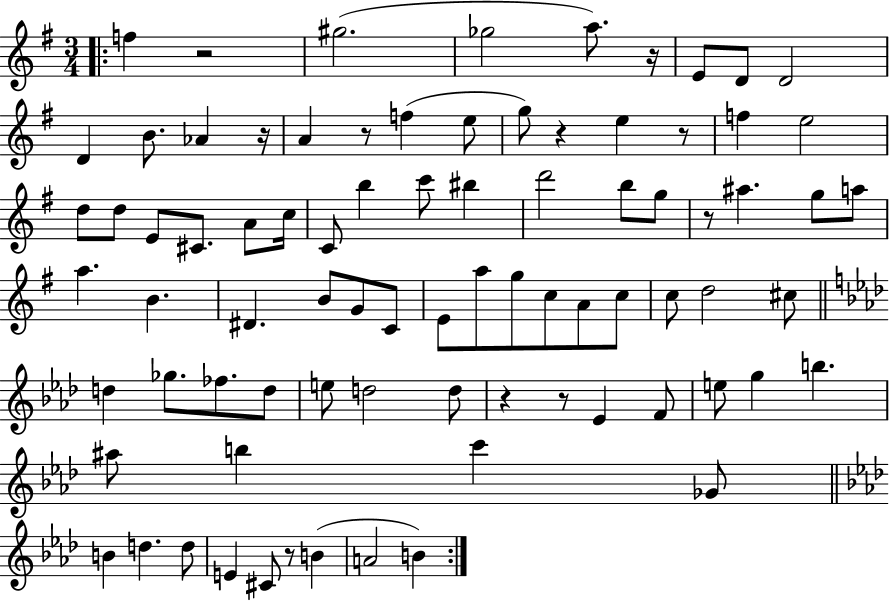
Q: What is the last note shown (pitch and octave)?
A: B4